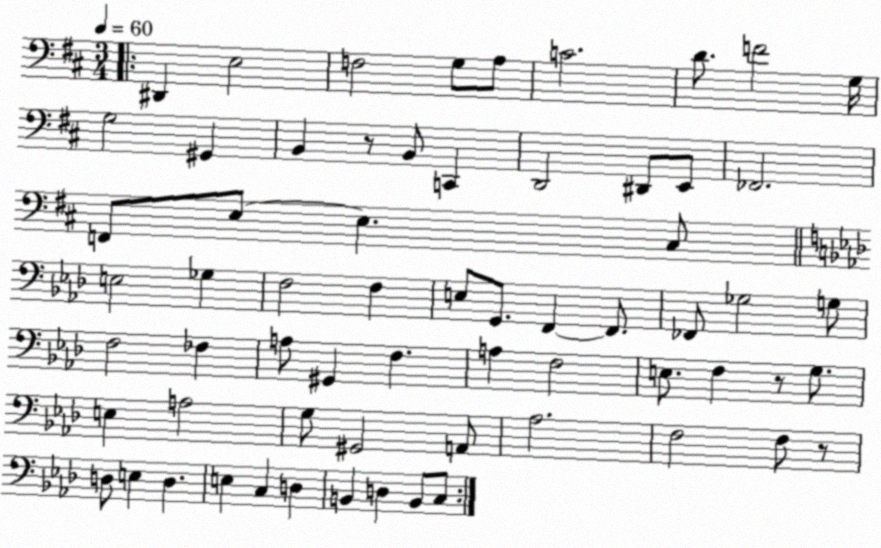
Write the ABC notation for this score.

X:1
T:
M:3/4
L:1/8
Q:1/4=60
K:D clef=bass
|: ^D,,2 E,4 | =F,4 G, A, | =C6 | D3/2 =F4 G,/2 |
G,4 ^G,,2 | B,,2 z B,, =C,,2 | D,,4 ^D,, E,, | _F,,6 |
=F,, E,- E,3 C, ||
K:Ab clef=bass
=E,4 _G,2 | F,4 F,2 | =E, G,,3/2 F,,2- F,,3/2 | _F,, _G,4 =G, |
F,4 _F,2 | =A, ^G,,2 F,3 | =A,2 F,4 | =E,3/2 F,2 z G,3/2 |
=E,2 =A,4 | G, ^G,,4 =A,, | A,6 | F,4 F, z |
=D, =E,2 =D,3 | =E,2 C,2 =D,2 | =B,,2 =D,2 =B,, C, :|